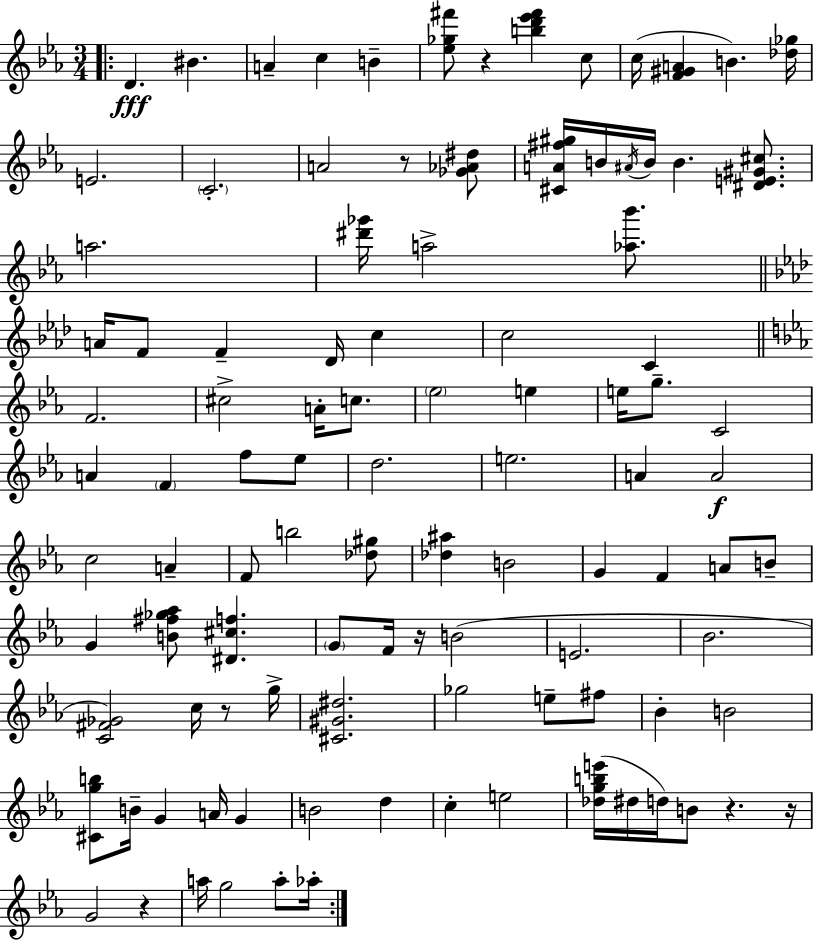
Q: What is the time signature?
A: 3/4